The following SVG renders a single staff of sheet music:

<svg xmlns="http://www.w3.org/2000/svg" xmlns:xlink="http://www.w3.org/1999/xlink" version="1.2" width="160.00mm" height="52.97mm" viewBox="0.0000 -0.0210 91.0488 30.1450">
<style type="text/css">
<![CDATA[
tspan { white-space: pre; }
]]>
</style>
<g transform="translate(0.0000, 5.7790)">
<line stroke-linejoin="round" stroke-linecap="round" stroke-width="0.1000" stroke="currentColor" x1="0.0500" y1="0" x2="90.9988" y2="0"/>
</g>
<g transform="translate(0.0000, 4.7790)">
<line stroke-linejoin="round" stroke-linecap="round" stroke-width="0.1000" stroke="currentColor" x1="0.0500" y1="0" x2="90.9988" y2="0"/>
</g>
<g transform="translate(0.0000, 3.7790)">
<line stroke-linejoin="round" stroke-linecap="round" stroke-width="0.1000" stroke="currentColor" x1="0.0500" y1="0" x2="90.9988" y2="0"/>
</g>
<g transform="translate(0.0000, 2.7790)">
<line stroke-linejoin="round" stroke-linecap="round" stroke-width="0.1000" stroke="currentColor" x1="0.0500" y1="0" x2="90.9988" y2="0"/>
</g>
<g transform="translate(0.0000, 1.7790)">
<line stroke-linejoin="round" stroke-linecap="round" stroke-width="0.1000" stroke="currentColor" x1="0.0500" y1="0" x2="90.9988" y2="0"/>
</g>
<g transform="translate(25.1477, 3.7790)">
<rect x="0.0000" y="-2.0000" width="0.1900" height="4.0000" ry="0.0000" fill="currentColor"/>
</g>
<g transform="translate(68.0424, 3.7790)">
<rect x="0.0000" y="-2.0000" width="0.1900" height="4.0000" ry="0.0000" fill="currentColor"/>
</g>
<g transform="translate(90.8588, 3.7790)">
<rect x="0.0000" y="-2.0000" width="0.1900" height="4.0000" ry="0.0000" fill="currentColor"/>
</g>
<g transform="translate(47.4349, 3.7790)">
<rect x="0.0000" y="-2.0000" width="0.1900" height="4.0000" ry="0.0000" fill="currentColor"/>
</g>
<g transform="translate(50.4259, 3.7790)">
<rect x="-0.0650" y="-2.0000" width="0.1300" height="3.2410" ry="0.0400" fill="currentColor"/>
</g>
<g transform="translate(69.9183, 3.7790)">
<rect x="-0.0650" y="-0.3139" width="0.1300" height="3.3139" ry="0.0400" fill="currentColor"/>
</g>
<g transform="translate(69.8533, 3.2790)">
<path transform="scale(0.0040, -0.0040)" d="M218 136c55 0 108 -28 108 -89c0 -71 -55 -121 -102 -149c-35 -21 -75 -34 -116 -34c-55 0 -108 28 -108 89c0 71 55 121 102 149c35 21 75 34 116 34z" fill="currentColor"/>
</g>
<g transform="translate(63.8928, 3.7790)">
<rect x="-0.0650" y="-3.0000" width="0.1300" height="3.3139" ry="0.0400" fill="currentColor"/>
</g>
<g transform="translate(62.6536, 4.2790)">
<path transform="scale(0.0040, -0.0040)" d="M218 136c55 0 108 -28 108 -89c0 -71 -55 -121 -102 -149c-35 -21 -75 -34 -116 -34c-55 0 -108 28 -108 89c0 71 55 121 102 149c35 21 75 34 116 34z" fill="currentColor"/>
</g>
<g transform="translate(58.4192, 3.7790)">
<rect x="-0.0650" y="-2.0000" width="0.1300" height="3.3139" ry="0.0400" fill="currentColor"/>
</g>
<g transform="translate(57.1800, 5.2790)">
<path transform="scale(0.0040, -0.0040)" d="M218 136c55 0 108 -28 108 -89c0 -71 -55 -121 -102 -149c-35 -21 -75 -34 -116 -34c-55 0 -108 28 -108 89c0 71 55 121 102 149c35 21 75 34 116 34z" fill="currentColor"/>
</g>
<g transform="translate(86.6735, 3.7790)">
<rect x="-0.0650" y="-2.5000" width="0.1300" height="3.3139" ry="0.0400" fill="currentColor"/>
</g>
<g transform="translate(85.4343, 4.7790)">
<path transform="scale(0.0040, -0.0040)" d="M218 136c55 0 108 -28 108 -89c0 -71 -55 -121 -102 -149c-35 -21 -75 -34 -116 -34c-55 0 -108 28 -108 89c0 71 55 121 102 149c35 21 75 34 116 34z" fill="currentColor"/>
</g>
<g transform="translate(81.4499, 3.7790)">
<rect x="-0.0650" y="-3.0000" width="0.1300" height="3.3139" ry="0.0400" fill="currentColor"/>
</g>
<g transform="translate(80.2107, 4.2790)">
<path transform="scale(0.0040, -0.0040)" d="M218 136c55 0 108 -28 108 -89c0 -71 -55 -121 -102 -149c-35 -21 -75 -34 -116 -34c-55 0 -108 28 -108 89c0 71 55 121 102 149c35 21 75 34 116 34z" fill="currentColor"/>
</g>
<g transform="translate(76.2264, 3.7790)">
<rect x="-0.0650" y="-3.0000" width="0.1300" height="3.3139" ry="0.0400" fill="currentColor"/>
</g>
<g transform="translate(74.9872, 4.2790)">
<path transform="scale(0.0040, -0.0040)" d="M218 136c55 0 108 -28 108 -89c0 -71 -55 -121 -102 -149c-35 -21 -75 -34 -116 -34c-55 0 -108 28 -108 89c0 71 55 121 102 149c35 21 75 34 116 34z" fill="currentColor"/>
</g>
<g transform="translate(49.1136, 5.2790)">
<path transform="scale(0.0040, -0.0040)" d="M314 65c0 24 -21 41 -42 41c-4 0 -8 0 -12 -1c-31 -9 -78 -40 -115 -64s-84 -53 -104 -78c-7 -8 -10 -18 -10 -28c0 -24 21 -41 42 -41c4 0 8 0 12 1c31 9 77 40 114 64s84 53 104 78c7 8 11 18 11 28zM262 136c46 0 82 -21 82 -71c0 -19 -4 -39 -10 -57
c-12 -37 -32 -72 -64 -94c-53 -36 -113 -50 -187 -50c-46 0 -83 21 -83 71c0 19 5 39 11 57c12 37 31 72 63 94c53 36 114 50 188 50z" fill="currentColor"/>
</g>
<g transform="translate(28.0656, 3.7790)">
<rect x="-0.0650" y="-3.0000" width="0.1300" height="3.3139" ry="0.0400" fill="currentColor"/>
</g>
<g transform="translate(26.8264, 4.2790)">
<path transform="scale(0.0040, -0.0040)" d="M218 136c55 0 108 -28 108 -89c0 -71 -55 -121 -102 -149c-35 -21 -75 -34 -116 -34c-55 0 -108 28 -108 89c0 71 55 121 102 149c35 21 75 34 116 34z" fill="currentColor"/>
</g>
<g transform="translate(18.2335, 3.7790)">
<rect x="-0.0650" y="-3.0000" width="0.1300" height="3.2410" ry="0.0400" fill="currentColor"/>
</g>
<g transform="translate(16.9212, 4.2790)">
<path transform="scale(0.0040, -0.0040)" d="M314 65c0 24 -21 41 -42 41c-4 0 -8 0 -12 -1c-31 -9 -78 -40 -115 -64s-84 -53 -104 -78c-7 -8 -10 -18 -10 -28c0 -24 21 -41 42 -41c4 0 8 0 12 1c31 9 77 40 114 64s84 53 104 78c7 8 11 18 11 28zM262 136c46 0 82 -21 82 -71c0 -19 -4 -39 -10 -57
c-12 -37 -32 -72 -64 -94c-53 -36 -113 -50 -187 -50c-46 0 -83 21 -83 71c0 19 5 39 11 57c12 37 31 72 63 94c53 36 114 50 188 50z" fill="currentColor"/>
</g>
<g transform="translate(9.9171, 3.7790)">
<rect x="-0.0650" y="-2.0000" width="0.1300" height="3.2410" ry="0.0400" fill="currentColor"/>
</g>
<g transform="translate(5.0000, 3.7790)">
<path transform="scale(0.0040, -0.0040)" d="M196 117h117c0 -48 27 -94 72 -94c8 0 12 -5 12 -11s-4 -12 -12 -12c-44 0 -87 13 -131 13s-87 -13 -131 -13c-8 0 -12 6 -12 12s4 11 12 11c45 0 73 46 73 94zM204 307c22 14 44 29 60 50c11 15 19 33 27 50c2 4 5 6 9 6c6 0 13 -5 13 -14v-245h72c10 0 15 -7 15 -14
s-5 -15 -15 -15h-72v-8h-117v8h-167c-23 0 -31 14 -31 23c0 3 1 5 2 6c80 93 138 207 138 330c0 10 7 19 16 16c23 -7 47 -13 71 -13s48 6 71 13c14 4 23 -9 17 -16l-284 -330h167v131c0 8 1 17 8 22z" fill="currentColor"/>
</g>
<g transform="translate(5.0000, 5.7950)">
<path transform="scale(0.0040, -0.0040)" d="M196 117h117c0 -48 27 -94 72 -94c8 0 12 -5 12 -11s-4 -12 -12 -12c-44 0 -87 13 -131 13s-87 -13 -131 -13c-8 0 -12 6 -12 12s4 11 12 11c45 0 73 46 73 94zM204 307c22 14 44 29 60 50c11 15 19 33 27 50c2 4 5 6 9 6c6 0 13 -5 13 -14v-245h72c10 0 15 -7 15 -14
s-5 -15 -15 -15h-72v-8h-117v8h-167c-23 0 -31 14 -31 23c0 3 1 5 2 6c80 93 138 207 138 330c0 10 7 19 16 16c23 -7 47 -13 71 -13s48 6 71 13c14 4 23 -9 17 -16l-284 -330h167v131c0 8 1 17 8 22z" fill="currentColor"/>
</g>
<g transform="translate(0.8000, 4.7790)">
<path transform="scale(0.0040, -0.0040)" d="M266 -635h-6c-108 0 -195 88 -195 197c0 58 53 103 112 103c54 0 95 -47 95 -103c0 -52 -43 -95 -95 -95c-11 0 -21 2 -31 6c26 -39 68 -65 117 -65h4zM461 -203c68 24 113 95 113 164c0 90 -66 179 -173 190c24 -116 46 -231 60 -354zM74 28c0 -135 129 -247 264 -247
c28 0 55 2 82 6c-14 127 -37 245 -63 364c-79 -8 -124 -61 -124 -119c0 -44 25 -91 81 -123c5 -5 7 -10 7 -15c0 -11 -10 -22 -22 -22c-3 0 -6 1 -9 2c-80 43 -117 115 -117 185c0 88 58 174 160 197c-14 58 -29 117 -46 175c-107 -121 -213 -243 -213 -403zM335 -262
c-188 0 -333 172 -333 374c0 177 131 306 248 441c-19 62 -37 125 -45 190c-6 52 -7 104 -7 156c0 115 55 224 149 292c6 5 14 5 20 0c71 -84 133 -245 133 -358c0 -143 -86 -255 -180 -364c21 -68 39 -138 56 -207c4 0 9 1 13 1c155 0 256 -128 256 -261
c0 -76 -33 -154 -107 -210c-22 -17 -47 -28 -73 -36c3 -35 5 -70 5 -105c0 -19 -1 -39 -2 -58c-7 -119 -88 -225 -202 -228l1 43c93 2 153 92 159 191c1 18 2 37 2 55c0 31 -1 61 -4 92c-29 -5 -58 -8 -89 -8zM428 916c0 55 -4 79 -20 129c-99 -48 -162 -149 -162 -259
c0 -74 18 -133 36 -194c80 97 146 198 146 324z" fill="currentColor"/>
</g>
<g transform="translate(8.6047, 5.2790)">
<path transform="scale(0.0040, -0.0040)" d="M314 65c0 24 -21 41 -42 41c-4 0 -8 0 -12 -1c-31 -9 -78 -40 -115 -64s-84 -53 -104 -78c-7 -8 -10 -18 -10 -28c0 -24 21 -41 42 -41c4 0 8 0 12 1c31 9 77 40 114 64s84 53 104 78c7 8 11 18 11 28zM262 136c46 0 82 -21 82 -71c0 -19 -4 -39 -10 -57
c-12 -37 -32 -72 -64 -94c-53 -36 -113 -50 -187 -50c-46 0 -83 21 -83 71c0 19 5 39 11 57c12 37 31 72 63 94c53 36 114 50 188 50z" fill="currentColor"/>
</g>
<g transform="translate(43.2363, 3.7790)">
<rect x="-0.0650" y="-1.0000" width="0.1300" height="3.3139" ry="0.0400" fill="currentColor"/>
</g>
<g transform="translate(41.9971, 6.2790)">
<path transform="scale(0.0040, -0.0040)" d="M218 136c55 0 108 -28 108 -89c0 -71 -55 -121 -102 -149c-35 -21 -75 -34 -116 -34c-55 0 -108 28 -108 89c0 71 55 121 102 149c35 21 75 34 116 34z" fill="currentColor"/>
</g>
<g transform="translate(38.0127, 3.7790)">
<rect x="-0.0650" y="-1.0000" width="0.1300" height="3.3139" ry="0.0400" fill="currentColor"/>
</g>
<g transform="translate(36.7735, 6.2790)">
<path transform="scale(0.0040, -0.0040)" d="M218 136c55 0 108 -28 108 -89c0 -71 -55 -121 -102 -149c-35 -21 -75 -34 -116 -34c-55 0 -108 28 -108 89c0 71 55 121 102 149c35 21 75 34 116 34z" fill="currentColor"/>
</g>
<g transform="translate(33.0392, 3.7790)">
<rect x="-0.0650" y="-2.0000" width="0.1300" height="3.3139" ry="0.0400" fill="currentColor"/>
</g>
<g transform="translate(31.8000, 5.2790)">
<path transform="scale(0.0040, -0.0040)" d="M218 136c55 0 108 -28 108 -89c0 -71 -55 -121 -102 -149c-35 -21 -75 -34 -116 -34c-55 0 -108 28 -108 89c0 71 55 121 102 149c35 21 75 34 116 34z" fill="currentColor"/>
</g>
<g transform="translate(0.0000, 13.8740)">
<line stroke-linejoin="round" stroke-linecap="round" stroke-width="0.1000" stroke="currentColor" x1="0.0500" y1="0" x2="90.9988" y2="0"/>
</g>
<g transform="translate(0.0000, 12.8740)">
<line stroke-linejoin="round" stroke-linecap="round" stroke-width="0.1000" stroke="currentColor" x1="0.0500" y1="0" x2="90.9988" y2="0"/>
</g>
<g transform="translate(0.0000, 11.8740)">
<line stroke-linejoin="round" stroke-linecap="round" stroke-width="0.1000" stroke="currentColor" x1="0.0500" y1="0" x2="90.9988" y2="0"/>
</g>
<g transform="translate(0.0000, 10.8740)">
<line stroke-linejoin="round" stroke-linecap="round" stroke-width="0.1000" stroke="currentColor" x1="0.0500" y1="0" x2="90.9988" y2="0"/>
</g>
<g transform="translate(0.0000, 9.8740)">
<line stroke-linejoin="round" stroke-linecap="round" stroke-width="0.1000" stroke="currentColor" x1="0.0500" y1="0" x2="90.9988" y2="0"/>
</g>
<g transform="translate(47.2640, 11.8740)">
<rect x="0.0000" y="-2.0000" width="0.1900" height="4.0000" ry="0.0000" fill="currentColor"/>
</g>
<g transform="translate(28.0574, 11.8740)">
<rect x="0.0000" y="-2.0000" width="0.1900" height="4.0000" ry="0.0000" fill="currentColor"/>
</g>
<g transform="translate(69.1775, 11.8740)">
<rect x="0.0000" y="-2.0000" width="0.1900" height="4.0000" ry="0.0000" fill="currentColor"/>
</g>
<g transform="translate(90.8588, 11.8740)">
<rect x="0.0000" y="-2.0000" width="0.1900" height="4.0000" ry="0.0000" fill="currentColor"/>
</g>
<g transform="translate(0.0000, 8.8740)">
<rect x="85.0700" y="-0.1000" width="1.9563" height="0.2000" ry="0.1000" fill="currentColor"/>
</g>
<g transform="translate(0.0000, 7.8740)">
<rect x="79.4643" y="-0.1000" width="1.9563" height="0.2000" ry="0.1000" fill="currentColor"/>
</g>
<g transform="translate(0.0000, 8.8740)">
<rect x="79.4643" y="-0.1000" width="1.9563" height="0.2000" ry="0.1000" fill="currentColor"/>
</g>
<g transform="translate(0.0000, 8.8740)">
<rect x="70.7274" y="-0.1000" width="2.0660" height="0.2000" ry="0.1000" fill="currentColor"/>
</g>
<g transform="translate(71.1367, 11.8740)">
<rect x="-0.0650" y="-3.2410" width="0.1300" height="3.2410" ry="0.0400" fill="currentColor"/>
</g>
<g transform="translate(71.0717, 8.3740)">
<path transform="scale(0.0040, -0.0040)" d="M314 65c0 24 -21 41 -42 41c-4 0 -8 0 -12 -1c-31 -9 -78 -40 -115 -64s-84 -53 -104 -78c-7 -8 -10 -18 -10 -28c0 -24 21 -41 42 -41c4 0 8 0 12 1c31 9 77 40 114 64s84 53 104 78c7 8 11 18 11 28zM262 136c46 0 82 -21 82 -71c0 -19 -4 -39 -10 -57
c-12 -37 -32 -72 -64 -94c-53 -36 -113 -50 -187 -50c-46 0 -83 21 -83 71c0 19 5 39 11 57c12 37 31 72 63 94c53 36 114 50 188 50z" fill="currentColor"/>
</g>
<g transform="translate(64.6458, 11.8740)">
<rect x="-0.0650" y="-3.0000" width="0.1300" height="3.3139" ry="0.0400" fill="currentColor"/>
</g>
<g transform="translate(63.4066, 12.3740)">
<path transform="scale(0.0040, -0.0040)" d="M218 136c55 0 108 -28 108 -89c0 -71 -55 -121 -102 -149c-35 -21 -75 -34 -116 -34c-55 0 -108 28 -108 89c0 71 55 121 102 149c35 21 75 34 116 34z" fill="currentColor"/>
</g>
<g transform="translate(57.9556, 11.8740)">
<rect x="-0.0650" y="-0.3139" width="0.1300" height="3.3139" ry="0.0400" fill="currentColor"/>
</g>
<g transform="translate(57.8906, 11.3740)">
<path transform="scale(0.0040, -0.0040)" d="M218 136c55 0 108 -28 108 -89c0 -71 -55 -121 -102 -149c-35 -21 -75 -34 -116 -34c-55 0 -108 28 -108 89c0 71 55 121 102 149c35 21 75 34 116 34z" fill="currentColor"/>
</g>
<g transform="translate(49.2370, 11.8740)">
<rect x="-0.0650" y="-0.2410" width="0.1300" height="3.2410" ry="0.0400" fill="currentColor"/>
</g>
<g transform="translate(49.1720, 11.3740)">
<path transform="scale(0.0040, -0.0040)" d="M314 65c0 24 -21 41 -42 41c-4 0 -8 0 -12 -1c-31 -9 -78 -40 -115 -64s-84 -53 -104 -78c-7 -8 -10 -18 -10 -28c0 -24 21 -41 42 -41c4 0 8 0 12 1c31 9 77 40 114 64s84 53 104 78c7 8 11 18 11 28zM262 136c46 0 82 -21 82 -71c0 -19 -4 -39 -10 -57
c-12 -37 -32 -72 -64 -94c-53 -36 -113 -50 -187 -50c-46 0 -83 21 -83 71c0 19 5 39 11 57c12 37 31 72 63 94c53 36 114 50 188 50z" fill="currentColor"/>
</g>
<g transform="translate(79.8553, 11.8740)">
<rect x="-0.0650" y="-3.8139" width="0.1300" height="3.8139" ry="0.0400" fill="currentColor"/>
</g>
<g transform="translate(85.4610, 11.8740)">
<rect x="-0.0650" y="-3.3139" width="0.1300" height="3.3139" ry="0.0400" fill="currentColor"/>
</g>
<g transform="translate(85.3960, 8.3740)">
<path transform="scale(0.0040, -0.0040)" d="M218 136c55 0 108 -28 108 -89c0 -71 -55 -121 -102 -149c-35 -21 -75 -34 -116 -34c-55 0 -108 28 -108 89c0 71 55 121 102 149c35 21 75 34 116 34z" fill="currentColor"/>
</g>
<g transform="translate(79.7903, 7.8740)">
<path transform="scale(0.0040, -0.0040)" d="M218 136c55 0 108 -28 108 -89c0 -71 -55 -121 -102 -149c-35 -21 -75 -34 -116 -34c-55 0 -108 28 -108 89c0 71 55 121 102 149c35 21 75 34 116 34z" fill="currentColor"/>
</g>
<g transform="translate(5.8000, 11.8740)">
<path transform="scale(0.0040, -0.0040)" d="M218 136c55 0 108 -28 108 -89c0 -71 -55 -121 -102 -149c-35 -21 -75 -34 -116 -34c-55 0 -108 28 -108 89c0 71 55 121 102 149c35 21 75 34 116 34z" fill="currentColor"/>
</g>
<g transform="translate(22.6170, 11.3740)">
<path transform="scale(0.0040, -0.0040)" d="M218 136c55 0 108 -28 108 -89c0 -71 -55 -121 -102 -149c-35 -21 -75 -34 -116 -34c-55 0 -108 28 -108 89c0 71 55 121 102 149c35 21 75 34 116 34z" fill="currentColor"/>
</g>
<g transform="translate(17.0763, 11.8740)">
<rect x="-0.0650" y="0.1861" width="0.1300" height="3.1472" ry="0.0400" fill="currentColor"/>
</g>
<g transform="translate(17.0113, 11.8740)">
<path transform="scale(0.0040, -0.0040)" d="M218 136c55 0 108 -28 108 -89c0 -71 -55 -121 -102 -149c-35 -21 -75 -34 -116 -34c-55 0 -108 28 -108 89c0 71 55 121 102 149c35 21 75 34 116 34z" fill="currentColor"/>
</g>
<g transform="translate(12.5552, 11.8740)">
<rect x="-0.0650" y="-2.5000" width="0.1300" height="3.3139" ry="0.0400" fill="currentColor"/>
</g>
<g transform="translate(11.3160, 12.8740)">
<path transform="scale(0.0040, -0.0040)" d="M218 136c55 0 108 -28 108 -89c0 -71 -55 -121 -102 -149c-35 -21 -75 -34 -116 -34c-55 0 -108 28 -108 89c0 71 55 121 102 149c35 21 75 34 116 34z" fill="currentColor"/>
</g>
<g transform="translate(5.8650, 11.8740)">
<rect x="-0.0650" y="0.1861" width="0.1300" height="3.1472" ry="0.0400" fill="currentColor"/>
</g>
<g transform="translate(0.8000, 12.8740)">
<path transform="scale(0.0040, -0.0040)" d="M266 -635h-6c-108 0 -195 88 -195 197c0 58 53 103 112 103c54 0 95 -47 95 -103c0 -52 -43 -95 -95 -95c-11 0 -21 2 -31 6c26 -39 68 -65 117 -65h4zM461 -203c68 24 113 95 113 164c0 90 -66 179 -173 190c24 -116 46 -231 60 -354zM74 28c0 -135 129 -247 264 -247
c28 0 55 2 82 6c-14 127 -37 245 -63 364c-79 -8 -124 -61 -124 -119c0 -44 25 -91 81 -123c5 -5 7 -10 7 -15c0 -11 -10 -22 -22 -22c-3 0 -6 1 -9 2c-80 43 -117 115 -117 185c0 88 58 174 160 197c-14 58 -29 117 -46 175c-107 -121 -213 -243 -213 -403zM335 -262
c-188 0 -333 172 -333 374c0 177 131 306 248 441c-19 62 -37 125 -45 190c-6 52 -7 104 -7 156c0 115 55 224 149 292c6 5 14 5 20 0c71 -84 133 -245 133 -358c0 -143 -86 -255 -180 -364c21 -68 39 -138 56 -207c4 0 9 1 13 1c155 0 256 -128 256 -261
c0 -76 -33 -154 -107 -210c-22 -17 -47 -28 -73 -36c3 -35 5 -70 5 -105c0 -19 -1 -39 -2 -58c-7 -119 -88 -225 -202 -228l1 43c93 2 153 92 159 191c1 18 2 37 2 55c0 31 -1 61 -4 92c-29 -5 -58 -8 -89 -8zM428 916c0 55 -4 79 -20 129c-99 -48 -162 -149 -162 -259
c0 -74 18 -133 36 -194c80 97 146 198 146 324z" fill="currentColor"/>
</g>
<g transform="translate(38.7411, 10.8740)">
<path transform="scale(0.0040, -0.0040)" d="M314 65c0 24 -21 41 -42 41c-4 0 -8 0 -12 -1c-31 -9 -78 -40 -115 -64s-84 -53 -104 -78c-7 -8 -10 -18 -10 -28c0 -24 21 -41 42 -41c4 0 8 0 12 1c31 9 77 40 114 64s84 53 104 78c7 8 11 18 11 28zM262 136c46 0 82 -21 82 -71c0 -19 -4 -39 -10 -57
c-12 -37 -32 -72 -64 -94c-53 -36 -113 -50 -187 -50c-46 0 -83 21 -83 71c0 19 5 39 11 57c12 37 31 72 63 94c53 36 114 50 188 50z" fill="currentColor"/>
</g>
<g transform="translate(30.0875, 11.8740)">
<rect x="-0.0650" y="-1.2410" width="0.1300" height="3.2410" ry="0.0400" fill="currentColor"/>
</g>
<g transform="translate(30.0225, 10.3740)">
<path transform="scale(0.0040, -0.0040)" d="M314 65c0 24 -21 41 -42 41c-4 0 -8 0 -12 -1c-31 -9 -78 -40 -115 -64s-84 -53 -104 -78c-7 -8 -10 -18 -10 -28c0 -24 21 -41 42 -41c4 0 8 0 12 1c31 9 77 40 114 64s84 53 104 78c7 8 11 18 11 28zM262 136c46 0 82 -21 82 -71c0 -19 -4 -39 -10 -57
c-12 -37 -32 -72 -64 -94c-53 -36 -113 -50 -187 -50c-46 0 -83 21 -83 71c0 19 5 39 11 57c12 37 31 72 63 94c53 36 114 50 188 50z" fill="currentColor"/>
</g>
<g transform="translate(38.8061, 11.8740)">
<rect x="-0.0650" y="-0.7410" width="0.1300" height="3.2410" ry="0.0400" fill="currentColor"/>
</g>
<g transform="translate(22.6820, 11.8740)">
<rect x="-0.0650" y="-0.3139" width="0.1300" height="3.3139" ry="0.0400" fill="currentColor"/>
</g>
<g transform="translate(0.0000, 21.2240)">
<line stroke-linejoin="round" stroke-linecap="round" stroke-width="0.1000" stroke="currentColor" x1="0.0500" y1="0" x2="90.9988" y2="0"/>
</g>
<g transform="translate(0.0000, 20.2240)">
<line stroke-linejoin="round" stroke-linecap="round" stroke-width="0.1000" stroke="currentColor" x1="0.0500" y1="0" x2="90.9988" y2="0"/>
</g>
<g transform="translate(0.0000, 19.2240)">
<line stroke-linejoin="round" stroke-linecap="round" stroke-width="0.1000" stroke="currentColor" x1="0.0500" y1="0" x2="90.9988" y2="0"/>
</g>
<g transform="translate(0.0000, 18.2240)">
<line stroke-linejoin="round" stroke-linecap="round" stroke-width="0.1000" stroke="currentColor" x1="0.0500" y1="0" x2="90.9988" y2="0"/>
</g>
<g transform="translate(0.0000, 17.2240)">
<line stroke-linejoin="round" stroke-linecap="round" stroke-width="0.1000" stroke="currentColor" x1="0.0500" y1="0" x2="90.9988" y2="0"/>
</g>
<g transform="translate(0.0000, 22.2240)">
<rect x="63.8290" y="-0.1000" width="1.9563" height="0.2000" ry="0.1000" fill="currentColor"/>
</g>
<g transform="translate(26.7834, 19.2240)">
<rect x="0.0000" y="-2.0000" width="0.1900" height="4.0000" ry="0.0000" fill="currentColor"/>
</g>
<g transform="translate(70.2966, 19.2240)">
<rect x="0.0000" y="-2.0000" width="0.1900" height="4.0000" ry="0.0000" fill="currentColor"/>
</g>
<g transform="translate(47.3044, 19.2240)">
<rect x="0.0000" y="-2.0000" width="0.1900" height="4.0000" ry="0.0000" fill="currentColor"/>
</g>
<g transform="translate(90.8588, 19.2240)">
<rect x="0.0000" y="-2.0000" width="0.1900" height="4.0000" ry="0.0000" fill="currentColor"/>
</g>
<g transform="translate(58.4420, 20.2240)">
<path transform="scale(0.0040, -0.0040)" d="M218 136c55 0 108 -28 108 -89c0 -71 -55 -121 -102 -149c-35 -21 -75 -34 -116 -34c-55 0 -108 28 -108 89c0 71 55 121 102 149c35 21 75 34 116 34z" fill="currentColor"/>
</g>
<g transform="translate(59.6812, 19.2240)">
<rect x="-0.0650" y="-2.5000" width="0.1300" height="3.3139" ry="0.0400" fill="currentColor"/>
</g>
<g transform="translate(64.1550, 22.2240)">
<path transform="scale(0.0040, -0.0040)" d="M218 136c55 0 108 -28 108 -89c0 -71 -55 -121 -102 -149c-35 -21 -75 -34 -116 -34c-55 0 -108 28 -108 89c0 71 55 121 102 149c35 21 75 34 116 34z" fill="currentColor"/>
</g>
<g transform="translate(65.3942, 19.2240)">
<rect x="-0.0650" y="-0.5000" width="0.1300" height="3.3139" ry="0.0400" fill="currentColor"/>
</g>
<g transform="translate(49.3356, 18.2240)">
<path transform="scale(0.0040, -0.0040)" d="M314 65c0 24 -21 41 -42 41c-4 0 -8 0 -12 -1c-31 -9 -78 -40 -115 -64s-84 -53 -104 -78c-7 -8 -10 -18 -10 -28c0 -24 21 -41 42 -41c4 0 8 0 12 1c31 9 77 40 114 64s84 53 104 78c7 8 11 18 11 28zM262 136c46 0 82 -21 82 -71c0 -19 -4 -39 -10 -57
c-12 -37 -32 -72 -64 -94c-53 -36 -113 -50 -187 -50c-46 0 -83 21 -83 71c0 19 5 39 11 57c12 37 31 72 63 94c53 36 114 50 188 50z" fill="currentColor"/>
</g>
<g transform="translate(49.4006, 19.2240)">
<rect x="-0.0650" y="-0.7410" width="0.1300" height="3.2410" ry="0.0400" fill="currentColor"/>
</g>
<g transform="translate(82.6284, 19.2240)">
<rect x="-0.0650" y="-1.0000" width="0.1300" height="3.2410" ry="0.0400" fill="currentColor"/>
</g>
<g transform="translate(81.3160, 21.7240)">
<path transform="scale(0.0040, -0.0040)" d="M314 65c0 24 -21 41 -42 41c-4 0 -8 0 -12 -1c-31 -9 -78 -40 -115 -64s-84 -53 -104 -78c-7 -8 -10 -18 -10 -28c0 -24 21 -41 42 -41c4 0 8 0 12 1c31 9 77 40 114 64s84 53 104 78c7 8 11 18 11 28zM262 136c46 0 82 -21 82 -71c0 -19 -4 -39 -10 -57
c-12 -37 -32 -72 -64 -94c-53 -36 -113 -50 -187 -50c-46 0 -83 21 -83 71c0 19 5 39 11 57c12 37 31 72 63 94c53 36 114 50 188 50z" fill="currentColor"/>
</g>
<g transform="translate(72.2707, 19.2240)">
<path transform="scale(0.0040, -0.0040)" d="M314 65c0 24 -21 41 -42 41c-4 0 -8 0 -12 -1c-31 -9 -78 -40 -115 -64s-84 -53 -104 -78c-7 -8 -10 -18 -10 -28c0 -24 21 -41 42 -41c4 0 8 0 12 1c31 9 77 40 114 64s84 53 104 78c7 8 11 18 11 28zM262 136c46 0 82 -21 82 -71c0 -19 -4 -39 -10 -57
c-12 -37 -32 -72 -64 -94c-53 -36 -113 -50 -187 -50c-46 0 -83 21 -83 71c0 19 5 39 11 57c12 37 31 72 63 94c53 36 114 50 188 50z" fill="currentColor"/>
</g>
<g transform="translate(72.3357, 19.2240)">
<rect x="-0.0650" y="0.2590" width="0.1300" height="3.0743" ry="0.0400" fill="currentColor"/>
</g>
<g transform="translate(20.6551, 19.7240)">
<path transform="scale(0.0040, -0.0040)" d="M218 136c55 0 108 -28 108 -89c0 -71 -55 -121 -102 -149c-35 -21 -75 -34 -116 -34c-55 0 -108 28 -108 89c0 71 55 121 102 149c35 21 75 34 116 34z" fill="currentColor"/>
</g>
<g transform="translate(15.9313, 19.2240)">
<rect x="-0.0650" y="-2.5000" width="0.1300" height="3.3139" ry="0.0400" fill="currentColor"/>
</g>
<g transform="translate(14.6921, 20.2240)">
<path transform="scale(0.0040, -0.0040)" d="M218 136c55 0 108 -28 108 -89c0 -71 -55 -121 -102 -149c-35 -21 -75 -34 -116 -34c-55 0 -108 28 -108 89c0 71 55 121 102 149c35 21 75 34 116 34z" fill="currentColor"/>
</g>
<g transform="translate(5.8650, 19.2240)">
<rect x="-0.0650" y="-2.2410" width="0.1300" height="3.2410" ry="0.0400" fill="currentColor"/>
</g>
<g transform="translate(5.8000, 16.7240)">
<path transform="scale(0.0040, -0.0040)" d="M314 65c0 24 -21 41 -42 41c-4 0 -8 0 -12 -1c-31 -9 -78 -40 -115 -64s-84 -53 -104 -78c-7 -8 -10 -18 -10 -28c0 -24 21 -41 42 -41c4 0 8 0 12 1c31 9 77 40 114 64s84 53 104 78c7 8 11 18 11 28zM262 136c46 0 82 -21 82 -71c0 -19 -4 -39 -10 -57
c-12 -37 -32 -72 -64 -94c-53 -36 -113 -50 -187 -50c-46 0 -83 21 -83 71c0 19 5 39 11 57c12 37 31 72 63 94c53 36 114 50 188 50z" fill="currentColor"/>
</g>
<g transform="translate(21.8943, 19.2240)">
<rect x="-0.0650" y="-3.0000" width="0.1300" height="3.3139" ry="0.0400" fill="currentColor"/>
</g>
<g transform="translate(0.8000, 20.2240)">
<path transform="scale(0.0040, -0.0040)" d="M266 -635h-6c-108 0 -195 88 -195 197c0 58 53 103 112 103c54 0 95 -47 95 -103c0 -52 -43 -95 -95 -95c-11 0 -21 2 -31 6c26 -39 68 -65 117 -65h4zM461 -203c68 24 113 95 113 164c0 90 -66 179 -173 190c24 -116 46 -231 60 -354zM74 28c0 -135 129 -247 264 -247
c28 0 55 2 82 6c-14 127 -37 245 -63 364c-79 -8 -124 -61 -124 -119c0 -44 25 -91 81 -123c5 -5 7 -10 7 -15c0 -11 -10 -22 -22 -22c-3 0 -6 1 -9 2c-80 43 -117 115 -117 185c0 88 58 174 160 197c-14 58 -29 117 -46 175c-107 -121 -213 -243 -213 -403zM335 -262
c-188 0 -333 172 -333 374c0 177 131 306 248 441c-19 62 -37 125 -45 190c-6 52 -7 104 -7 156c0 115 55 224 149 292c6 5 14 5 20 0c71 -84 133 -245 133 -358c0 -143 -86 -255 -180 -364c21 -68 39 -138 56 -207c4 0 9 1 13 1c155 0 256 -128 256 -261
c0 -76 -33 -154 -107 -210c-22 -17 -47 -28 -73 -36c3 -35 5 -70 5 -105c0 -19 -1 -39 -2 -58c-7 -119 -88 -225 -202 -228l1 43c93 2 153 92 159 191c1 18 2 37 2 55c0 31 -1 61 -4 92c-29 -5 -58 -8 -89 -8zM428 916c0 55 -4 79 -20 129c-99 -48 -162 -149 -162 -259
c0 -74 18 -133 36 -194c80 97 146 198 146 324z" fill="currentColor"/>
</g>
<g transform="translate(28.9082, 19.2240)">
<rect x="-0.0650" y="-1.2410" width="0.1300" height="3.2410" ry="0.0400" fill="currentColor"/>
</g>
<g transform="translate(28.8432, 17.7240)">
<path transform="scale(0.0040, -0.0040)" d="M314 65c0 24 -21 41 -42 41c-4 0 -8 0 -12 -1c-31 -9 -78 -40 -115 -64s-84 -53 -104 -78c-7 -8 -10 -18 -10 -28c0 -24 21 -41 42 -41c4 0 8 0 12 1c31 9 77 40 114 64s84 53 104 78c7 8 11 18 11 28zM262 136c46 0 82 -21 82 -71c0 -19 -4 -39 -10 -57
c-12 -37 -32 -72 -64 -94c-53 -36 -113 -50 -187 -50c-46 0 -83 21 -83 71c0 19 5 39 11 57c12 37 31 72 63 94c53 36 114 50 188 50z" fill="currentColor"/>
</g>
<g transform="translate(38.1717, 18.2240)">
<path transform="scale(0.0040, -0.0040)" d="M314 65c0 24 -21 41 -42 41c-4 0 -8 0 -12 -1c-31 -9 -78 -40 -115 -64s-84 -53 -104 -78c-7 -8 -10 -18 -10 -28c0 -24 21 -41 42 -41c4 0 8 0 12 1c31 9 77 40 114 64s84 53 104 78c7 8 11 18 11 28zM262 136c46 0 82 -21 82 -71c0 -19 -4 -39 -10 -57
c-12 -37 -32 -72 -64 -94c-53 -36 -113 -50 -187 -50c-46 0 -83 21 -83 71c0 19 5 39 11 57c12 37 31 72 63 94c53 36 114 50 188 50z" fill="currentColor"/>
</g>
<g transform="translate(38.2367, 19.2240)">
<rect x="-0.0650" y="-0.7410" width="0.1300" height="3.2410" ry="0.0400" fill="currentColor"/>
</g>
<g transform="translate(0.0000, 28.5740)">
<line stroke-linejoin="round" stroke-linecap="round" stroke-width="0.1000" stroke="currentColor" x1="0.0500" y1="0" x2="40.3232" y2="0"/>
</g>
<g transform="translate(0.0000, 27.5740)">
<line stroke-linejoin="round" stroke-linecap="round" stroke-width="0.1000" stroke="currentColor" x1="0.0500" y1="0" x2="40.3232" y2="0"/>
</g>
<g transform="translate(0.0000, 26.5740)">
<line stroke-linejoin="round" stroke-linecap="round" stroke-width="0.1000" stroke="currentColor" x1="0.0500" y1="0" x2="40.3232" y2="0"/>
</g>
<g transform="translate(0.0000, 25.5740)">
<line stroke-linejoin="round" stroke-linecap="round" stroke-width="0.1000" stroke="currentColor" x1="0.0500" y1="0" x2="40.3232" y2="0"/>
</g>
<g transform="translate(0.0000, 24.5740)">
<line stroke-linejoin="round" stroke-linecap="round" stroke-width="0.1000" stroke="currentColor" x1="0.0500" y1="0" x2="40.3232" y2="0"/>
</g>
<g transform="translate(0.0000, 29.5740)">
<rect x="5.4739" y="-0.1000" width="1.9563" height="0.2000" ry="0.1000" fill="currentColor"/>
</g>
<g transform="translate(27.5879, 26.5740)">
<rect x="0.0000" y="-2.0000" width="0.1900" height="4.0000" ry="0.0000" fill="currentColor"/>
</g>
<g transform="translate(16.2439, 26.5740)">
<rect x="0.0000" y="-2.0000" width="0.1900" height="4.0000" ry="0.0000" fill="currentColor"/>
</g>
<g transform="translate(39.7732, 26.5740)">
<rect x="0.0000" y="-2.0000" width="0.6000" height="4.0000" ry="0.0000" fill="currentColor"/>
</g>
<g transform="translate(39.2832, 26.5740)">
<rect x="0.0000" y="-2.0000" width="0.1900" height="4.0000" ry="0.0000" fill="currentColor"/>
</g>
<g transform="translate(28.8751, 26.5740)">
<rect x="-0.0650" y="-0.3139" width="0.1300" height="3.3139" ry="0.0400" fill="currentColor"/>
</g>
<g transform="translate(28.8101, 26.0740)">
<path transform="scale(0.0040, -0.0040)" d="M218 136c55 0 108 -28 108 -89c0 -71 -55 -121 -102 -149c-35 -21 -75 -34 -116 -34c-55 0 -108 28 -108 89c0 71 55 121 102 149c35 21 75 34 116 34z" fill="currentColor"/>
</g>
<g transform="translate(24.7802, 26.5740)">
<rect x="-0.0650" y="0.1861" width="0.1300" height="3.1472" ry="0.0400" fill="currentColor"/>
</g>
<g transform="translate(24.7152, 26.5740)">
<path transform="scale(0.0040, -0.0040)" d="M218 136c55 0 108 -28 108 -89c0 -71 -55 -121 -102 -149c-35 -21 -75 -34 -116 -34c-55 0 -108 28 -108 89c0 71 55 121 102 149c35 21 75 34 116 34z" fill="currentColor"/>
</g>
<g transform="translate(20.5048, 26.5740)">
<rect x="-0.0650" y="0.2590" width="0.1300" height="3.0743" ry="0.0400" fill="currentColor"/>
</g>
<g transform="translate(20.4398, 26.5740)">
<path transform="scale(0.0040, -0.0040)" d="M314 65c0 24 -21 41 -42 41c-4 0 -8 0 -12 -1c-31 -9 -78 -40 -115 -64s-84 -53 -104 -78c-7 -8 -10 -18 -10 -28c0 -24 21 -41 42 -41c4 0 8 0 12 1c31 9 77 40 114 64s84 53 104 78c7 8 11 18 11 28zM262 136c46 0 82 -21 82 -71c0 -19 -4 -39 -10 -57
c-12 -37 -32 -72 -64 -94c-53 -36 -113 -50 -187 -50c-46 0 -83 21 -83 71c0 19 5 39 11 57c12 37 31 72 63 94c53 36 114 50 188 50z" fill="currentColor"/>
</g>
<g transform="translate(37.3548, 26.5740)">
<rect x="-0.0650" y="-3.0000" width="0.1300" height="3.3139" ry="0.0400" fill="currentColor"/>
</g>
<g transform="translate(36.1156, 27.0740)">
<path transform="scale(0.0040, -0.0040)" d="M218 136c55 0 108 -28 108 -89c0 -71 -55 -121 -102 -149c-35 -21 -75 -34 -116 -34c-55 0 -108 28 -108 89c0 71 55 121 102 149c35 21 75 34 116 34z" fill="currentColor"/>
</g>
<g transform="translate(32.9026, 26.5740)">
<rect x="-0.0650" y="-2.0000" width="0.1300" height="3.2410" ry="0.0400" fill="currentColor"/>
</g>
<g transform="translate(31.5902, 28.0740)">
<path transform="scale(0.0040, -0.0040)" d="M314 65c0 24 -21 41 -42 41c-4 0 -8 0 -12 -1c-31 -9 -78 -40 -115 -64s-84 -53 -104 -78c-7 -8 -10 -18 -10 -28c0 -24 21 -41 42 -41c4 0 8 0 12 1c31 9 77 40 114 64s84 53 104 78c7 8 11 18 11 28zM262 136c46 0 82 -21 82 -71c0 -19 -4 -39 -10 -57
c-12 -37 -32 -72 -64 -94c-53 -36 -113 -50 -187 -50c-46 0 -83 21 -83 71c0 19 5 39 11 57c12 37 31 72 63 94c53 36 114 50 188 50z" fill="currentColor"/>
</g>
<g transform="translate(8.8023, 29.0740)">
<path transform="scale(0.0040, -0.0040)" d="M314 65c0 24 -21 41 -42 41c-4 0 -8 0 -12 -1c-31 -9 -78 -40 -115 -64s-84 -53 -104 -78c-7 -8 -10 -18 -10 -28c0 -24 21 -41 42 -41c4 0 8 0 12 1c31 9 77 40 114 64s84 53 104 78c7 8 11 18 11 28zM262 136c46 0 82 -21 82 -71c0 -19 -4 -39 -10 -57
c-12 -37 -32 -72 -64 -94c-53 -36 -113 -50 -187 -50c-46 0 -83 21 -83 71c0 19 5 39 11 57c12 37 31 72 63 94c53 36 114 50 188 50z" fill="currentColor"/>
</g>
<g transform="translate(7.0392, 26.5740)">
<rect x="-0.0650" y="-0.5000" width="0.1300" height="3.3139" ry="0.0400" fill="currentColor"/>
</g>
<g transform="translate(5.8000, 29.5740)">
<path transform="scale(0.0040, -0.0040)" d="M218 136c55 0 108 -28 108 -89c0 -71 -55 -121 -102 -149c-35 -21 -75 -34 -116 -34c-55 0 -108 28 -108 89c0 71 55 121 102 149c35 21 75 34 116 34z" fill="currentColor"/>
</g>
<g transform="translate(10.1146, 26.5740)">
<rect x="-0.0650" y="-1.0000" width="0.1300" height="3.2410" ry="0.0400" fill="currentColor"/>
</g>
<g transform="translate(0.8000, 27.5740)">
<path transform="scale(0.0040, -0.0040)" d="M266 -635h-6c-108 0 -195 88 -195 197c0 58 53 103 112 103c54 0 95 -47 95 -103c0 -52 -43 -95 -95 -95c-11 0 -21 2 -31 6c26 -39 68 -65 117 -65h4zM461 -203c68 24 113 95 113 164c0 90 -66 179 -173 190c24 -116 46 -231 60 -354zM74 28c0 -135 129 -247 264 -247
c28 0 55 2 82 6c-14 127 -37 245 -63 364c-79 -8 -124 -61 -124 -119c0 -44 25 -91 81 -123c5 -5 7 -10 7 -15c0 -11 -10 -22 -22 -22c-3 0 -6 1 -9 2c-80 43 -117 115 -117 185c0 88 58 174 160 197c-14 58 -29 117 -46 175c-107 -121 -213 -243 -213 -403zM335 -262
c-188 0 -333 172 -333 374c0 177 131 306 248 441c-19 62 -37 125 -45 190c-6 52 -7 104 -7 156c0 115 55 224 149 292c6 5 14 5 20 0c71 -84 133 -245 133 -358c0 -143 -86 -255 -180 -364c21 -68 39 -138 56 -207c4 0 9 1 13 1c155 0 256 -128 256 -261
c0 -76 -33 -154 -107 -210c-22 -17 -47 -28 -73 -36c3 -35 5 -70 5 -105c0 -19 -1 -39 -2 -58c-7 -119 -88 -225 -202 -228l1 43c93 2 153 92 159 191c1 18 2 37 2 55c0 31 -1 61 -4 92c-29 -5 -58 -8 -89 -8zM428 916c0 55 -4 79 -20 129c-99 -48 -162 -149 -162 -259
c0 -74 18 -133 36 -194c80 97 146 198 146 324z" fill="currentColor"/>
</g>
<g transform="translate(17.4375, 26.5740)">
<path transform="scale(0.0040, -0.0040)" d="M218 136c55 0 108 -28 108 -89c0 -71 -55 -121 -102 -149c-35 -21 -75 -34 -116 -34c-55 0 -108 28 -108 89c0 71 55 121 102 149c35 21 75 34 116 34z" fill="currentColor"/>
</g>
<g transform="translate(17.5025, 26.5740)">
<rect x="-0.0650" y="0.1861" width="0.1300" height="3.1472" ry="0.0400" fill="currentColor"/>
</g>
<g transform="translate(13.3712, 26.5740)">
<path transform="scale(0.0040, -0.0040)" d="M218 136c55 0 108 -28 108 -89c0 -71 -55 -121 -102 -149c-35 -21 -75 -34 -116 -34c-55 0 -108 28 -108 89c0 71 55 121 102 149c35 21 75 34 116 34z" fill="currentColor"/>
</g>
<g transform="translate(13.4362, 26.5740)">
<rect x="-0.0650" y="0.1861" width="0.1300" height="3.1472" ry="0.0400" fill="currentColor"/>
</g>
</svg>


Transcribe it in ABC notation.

X:1
T:
M:4/4
L:1/8
K:C
F4 A4 | A2 F2 D2 D2 | F4 F2 A2 | c2 A2 A2 G2 |
B2 G2 B2 c2 | e4 d4 | c4 c2 A2 | b4 c'2 b2 |
g4 G2 A2 | e4 d4 | d4 G2 C2 | B4 D4 |
C2 D4 B2 | B2 B4 B2 | c2 F4 A2 |]